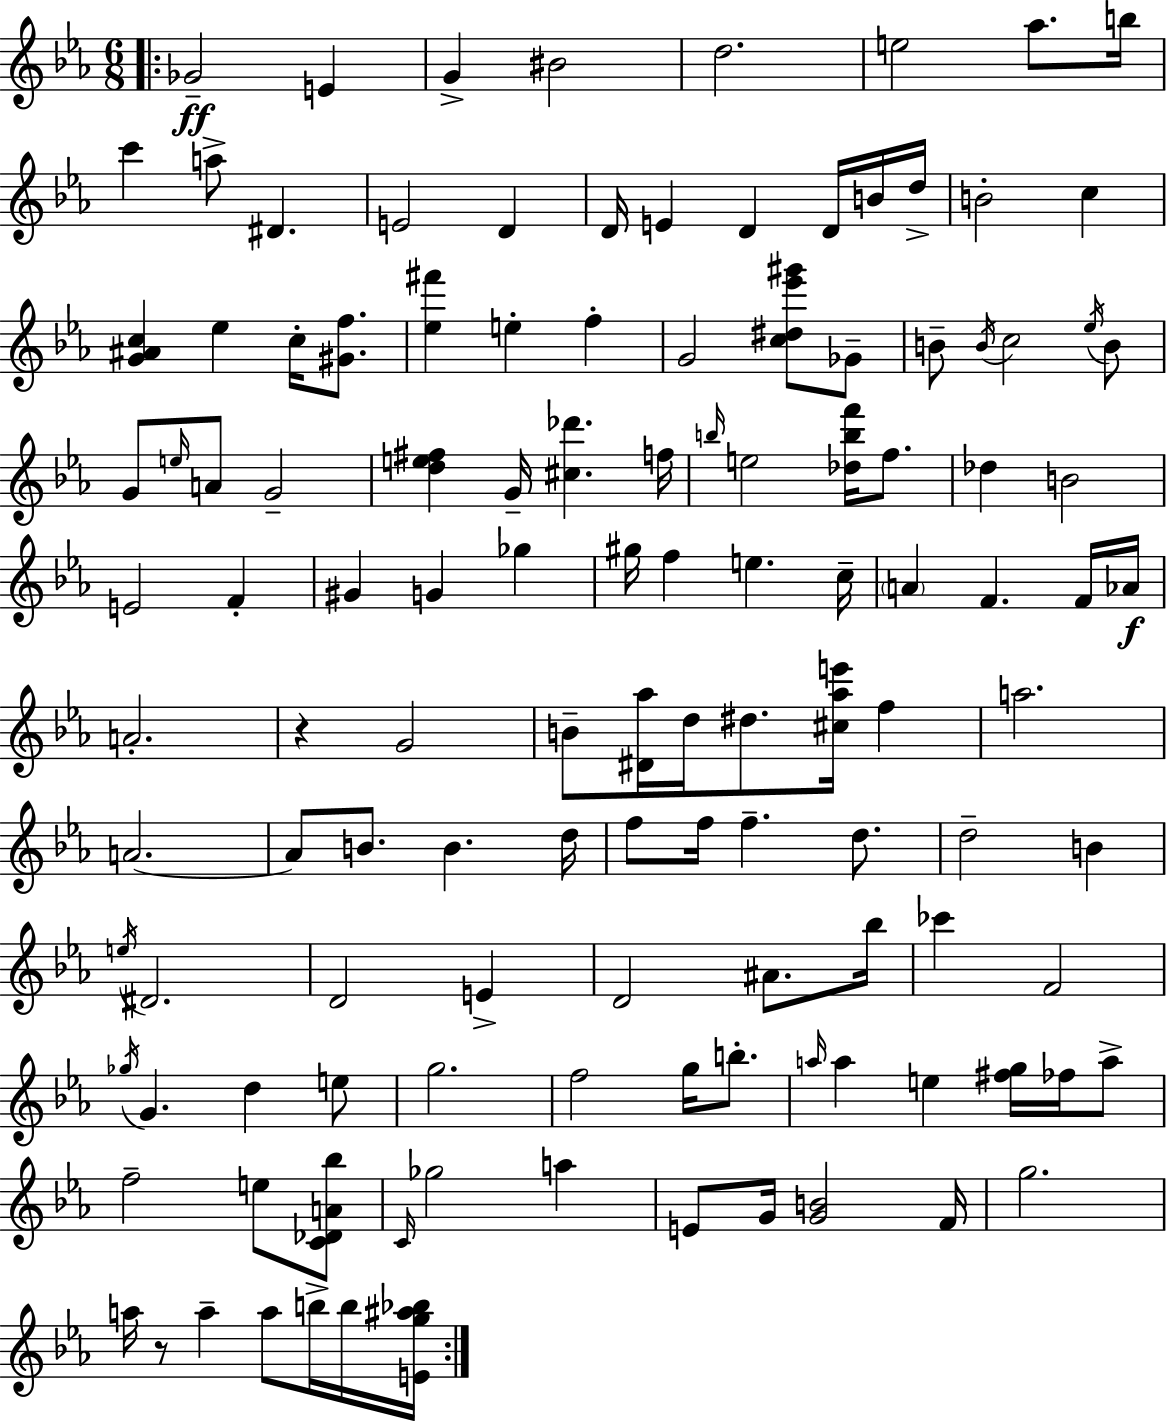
Gb4/h E4/q G4/q B#4/h D5/h. E5/h Ab5/e. B5/s C6/q A5/e D#4/q. E4/h D4/q D4/s E4/q D4/q D4/s B4/s D5/s B4/h C5/q [G4,A#4,C5]/q Eb5/q C5/s [G#4,F5]/e. [Eb5,F#6]/q E5/q F5/q G4/h [C5,D#5,Eb6,G#6]/e Gb4/e B4/e {B4/s} C5/h {Eb5/s} B4/e G4/e {E5/s} A4/e G4/h [D5,E5,F#5]/q G4/s [C#5,Db6]/q. F5/s {B5/s} E5/h [Db5,B5,F6]/s F5/e. Db5/q B4/h E4/h F4/q G#4/q G4/q Gb5/q G#5/s F5/q E5/q. C5/s A4/q F4/q. F4/s Ab4/s A4/h. R/q G4/h B4/e [D#4,Ab5]/s D5/s D#5/e. [C#5,Ab5,E6]/s F5/q A5/h. A4/h. A4/e B4/e. B4/q. D5/s F5/e F5/s F5/q. D5/e. D5/h B4/q {E5/s} D#4/h. D4/h E4/q D4/h A#4/e. Bb5/s Cb6/q F4/h {Gb5/s} G4/q. D5/q E5/e G5/h. F5/h G5/s B5/e. {A5/s} A5/q E5/q [F#5,G5]/s Fb5/s A5/e F5/h E5/e [C4,Db4,A4,Bb5]/e {C4/s} Gb5/h A5/q E4/e G4/s [G4,B4]/h F4/s G5/h. A5/s R/e A5/q A5/e B5/s B5/s [E4,G5,A#5,Bb5]/s